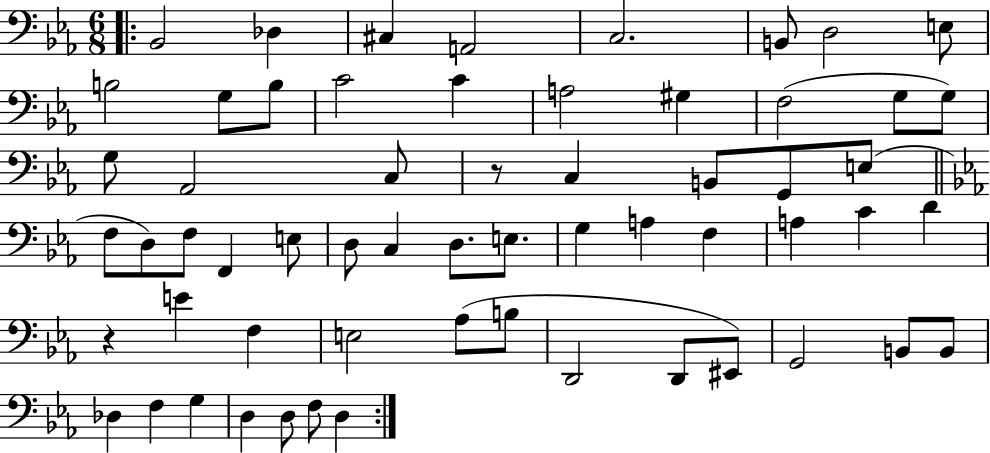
{
  \clef bass
  \numericTimeSignature
  \time 6/8
  \key ees \major
  \repeat volta 2 { \bar ".|:" bes,2 des4 | cis4 a,2 | c2. | b,8 d2 e8 | \break b2 g8 b8 | c'2 c'4 | a2 gis4 | f2( g8 g8) | \break g8 aes,2 c8 | r8 c4 b,8 g,8 e8( | \bar "||" \break \key c \minor f8 d8) f8 f,4 e8 | d8 c4 d8. e8. | g4 a4 f4 | a4 c'4 d'4 | \break r4 e'4 f4 | e2 aes8( b8 | d,2 d,8 eis,8) | g,2 b,8 b,8 | \break des4 f4 g4 | d4 d8 f8 d4 | }
}